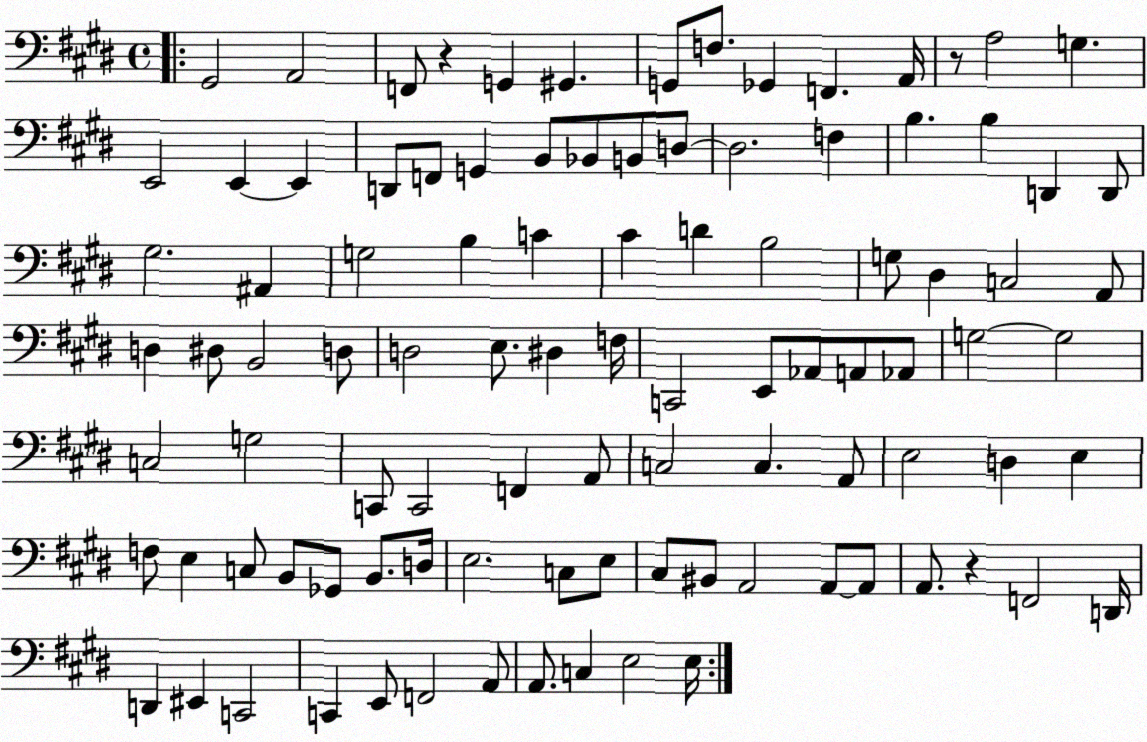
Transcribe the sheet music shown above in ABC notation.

X:1
T:
M:C
L:1/8
K:E clef=bass
|: G,,4 A,,4 | =F,, z2 =G,,2 ^G,,3 | =G,, =F,3/2 _G,,2 =F,,3 A,,/2 | z A,4 =G,3 |
E,,4 E,,2- E,,2 | =D,, =F,, =G,,2 B,, _B,, =B,, =D,- | =D,6 =F,2 | B,3 B,2 =D,,2 =D,, |
G,6 ^A,,2 | =G,4 B,2 =C2 | C2 =D2 B,4 | =G, D,2 =C,4 A,, |
=D,2 ^D, B,,4 =D, | =D,4 E,3/2 ^D,2 =F,/2 | =C,,4 E,, _A,, =A,, _A,, | =G,4- =G,4 |
=C,4 =G,4 | =C,, =C,,4 =F,,2 A,, | =C,4 =C,3 A,, | E,4 =D,2 E,2 |
=F, E,2 =C, B,, _G,, B,,3/2 =D,/2 | E,6 =C, E, | C, ^B,, A,,4 A,,- A,, | A,,3/2 z2 =F,,4 =D,,/2 |
=D,,2 ^E,,2 =C,,4 | =C,,2 E,, =F,,4 A,, | A,,3/2 =C,2 E,4 E,/2 :|